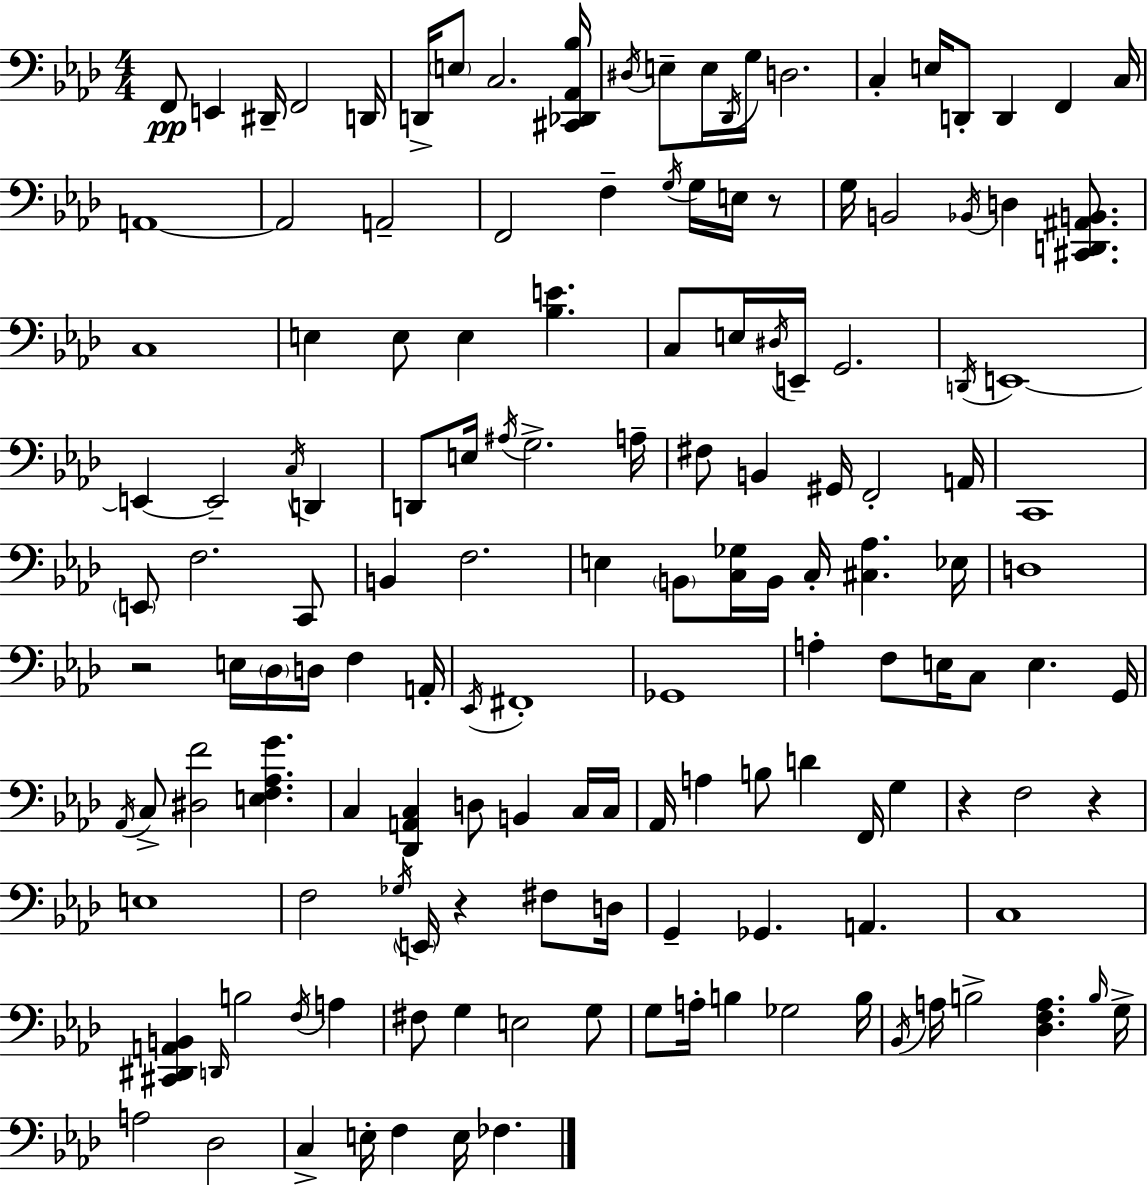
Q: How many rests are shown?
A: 5